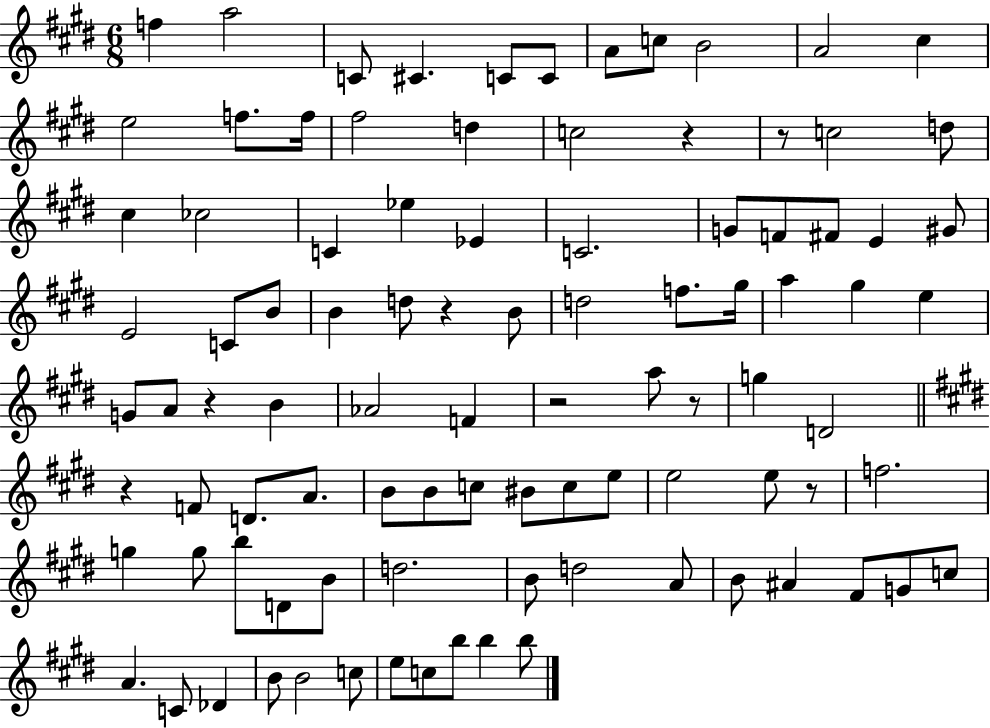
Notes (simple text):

F5/q A5/h C4/e C#4/q. C4/e C4/e A4/e C5/e B4/h A4/h C#5/q E5/h F5/e. F5/s F#5/h D5/q C5/h R/q R/e C5/h D5/e C#5/q Cb5/h C4/q Eb5/q Eb4/q C4/h. G4/e F4/e F#4/e E4/q G#4/e E4/h C4/e B4/e B4/q D5/e R/q B4/e D5/h F5/e. G#5/s A5/q G#5/q E5/q G4/e A4/e R/q B4/q Ab4/h F4/q R/h A5/e R/e G5/q D4/h R/q F4/e D4/e. A4/e. B4/e B4/e C5/e B#4/e C5/e E5/e E5/h E5/e R/e F5/h. G5/q G5/e B5/e D4/e B4/e D5/h. B4/e D5/h A4/e B4/e A#4/q F#4/e G4/e C5/e A4/q. C4/e Db4/q B4/e B4/h C5/e E5/e C5/e B5/e B5/q B5/e